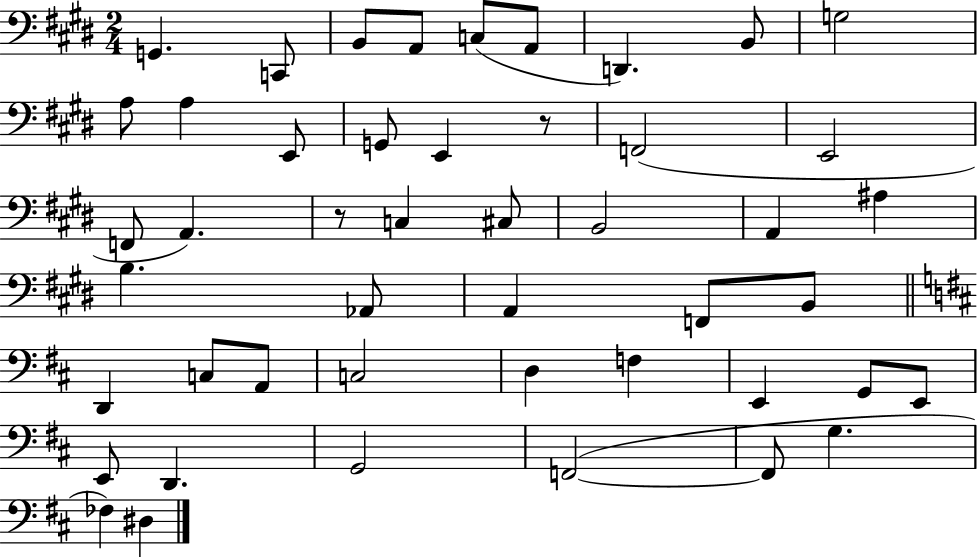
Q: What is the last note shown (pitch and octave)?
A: D#3